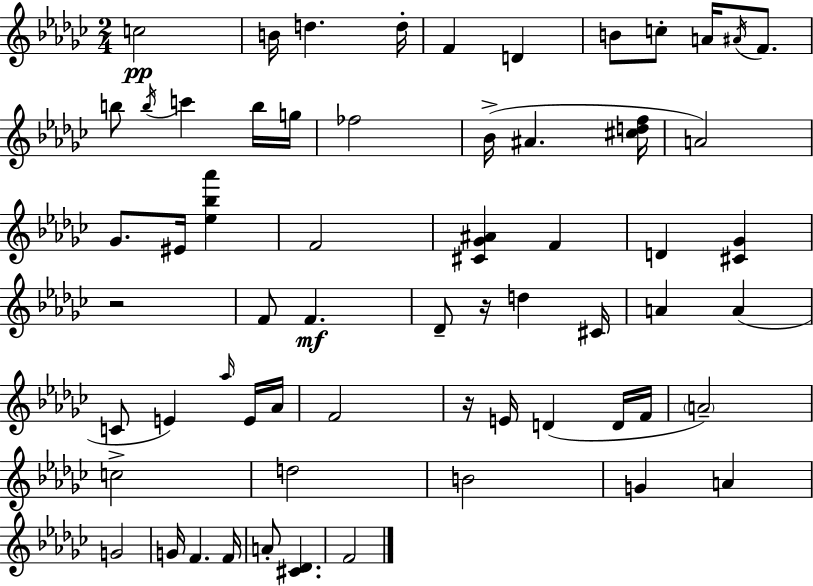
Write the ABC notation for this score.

X:1
T:
M:2/4
L:1/8
K:Ebm
!pp!=c4 | =B/2 =d3 .=d/2 | F2 =D2 | =B .=c =A/2 {/^A/2} F3/2 |
=b {/=b/2} =c'2 =b/2 =g/2 | _f4 | (!accent!B/2 ^A3 [^c=df]/2 | =A4) |
G3/2 ^E/2 [_eba']2 | F4 | [^CG^A]2 F2 | =D2 [^CG]2 |
z4 | F !mf!F3 | !tenuto!D z/2 =d2 ^C/2 | =A2 (=A2 |
=C =E2) {a/2} =E/2 A/2 | F4 | z/2 =E/2 (=D2 =D/2 F/2 | !tenuto!=A4) |
!accent!=c4 | =d4 | =B4 | =G2 =A2 |
=G4 | =G/2 F3 F/2 | .=A [^CD]3 | F4 |]